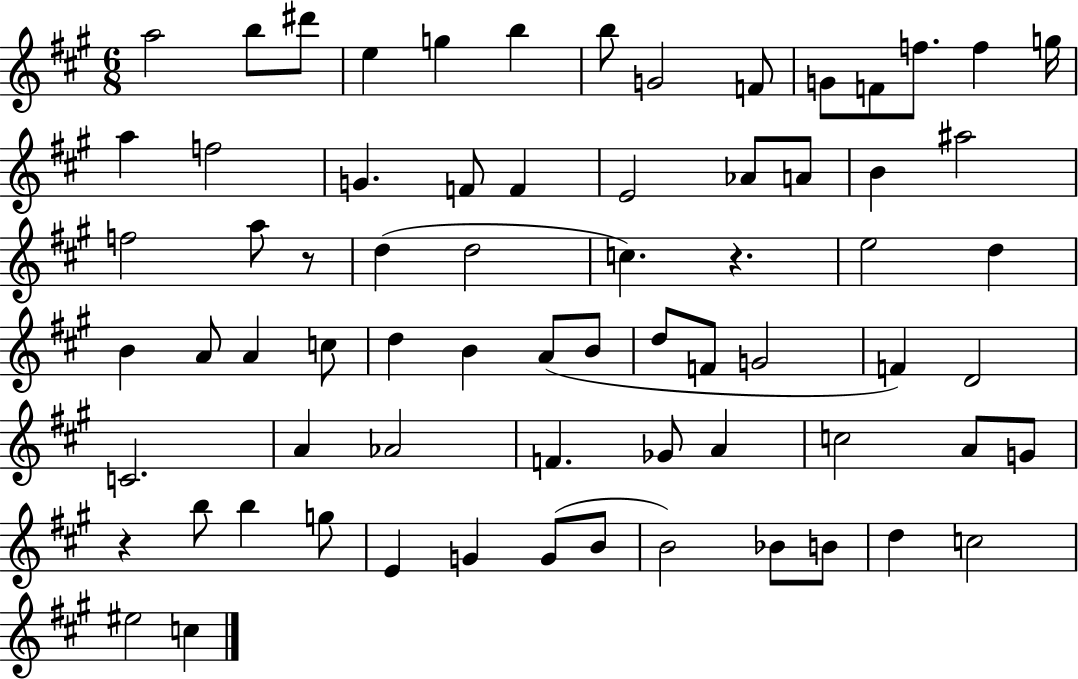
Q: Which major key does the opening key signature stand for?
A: A major